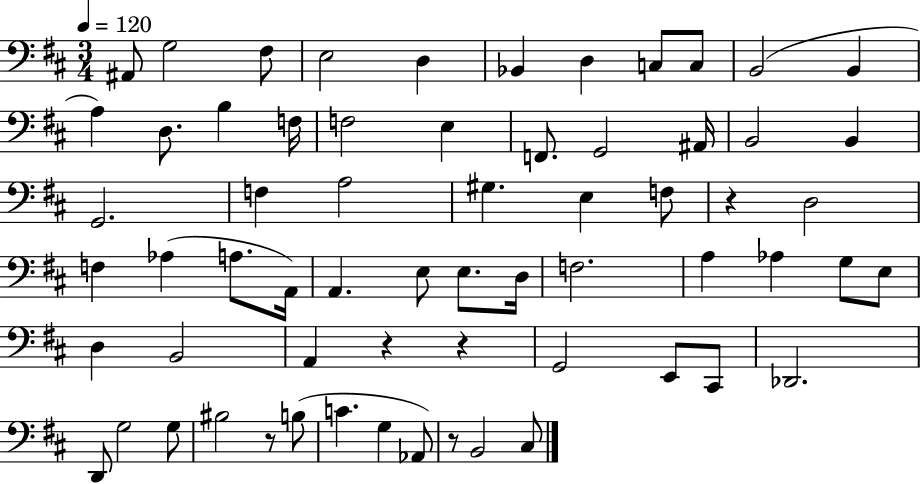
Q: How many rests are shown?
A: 5